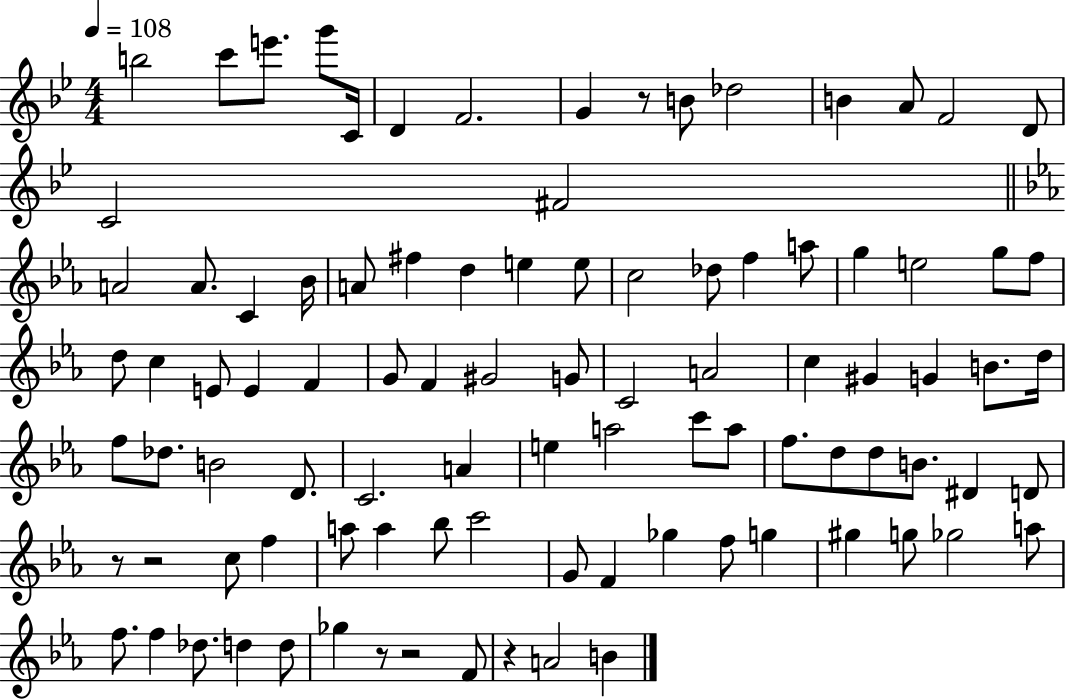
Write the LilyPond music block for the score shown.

{
  \clef treble
  \numericTimeSignature
  \time 4/4
  \key bes \major
  \tempo 4 = 108
  b''2 c'''8 e'''8. g'''8 c'16 | d'4 f'2. | g'4 r8 b'8 des''2 | b'4 a'8 f'2 d'8 | \break c'2 fis'2 | \bar "||" \break \key c \minor a'2 a'8. c'4 bes'16 | a'8 fis''4 d''4 e''4 e''8 | c''2 des''8 f''4 a''8 | g''4 e''2 g''8 f''8 | \break d''8 c''4 e'8 e'4 f'4 | g'8 f'4 gis'2 g'8 | c'2 a'2 | c''4 gis'4 g'4 b'8. d''16 | \break f''8 des''8. b'2 d'8. | c'2. a'4 | e''4 a''2 c'''8 a''8 | f''8. d''8 d''8 b'8. dis'4 d'8 | \break r8 r2 c''8 f''4 | a''8 a''4 bes''8 c'''2 | g'8 f'4 ges''4 f''8 g''4 | gis''4 g''8 ges''2 a''8 | \break f''8. f''4 des''8. d''4 d''8 | ges''4 r8 r2 f'8 | r4 a'2 b'4 | \bar "|."
}